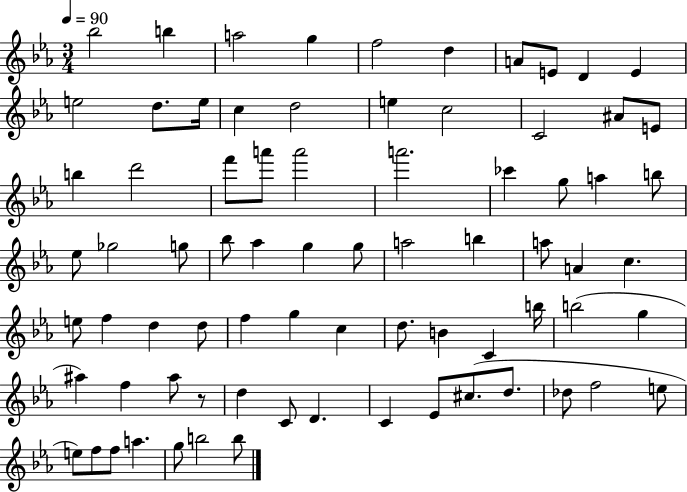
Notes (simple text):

Bb5/h B5/q A5/h G5/q F5/h D5/q A4/e E4/e D4/q E4/q E5/h D5/e. E5/s C5/q D5/h E5/q C5/h C4/h A#4/e E4/e B5/q D6/h F6/e A6/e A6/h A6/h. Cb6/q G5/e A5/q B5/e Eb5/e Gb5/h G5/e Bb5/e Ab5/q G5/q G5/e A5/h B5/q A5/e A4/q C5/q. E5/e F5/q D5/q D5/e F5/q G5/q C5/q D5/e. B4/q C4/q B5/s B5/h G5/q A#5/q F5/q A#5/e R/e D5/q C4/e D4/q. C4/q Eb4/e C#5/e. D5/e. Db5/e F5/h E5/e E5/e F5/e F5/e A5/q. G5/e B5/h B5/e